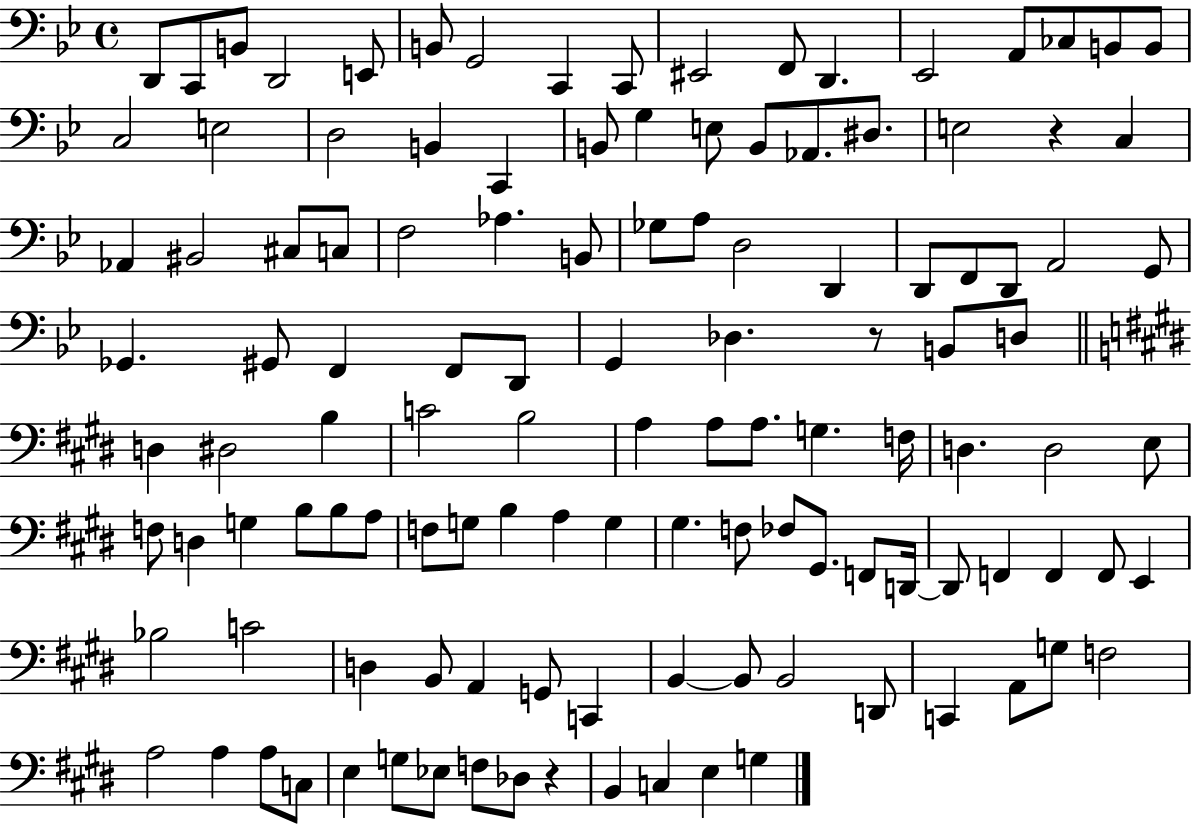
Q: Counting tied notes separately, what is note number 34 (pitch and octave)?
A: C3